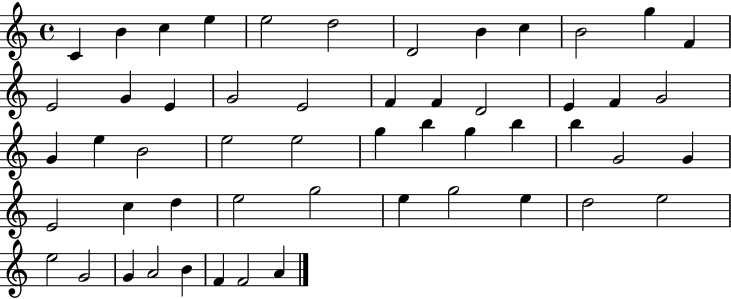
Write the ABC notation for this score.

X:1
T:
M:C
L:1/8
K:C
C2 B2 c2 e2 | e4 d4 | D4 B2 c2 | B4 g2 F2 |
E4 G2 E2 | G4 E4 | F2 F2 D4 | E2 F2 G4 |
G2 e2 B4 | e4 e4 | g2 b2 g2 b2 | b2 G4 G2 |
E4 c2 d2 | e4 g4 | e2 g4 e2 | d4 e4 |
e4 G4 | G2 A4 B2 | F2 F4 A2 |]